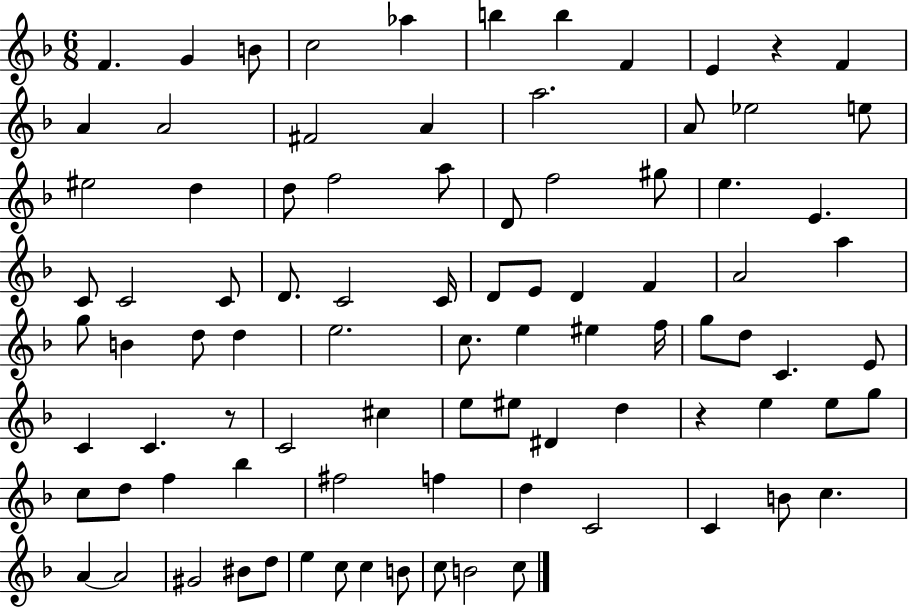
{
  \clef treble
  \numericTimeSignature
  \time 6/8
  \key f \major
  f'4. g'4 b'8 | c''2 aes''4 | b''4 b''4 f'4 | e'4 r4 f'4 | \break a'4 a'2 | fis'2 a'4 | a''2. | a'8 ees''2 e''8 | \break eis''2 d''4 | d''8 f''2 a''8 | d'8 f''2 gis''8 | e''4. e'4. | \break c'8 c'2 c'8 | d'8. c'2 c'16 | d'8 e'8 d'4 f'4 | a'2 a''4 | \break g''8 b'4 d''8 d''4 | e''2. | c''8. e''4 eis''4 f''16 | g''8 d''8 c'4. e'8 | \break c'4 c'4. r8 | c'2 cis''4 | e''8 eis''8 dis'4 d''4 | r4 e''4 e''8 g''8 | \break c''8 d''8 f''4 bes''4 | fis''2 f''4 | d''4 c'2 | c'4 b'8 c''4. | \break a'4~ a'2 | gis'2 bis'8 d''8 | e''4 c''8 c''4 b'8 | c''8 b'2 c''8 | \break \bar "|."
}